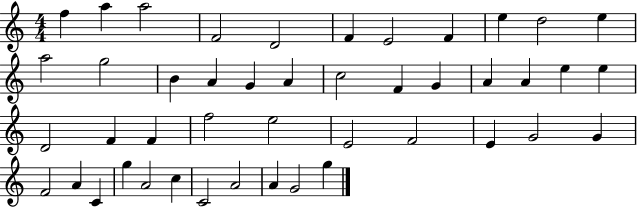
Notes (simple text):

F5/q A5/q A5/h F4/h D4/h F4/q E4/h F4/q E5/q D5/h E5/q A5/h G5/h B4/q A4/q G4/q A4/q C5/h F4/q G4/q A4/q A4/q E5/q E5/q D4/h F4/q F4/q F5/h E5/h E4/h F4/h E4/q G4/h G4/q F4/h A4/q C4/q G5/q A4/h C5/q C4/h A4/h A4/q G4/h G5/q